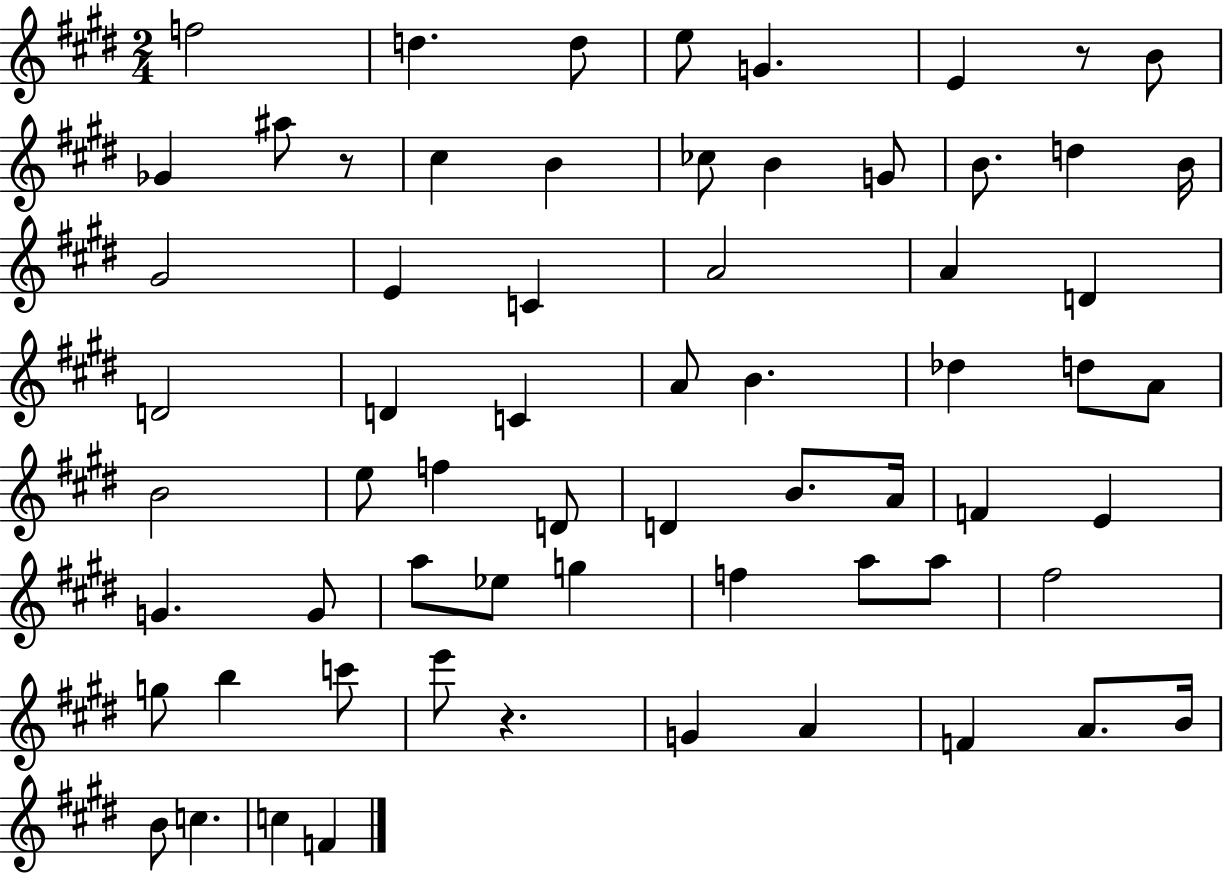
{
  \clef treble
  \numericTimeSignature
  \time 2/4
  \key e \major
  f''2 | d''4. d''8 | e''8 g'4. | e'4 r8 b'8 | \break ges'4 ais''8 r8 | cis''4 b'4 | ces''8 b'4 g'8 | b'8. d''4 b'16 | \break gis'2 | e'4 c'4 | a'2 | a'4 d'4 | \break d'2 | d'4 c'4 | a'8 b'4. | des''4 d''8 a'8 | \break b'2 | e''8 f''4 d'8 | d'4 b'8. a'16 | f'4 e'4 | \break g'4. g'8 | a''8 ees''8 g''4 | f''4 a''8 a''8 | fis''2 | \break g''8 b''4 c'''8 | e'''8 r4. | g'4 a'4 | f'4 a'8. b'16 | \break b'8 c''4. | c''4 f'4 | \bar "|."
}